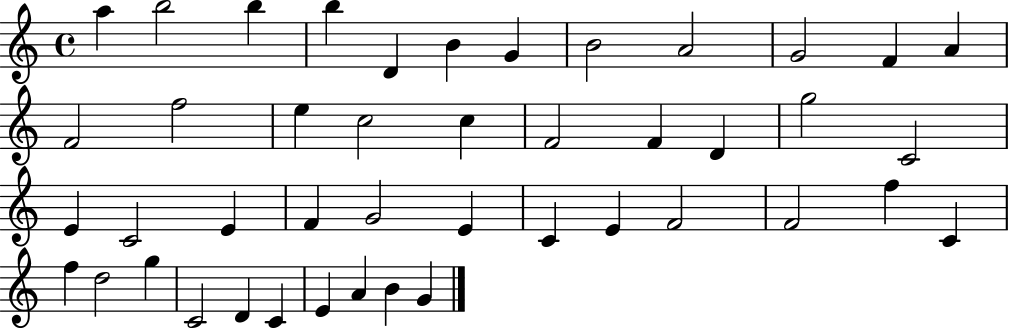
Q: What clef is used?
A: treble